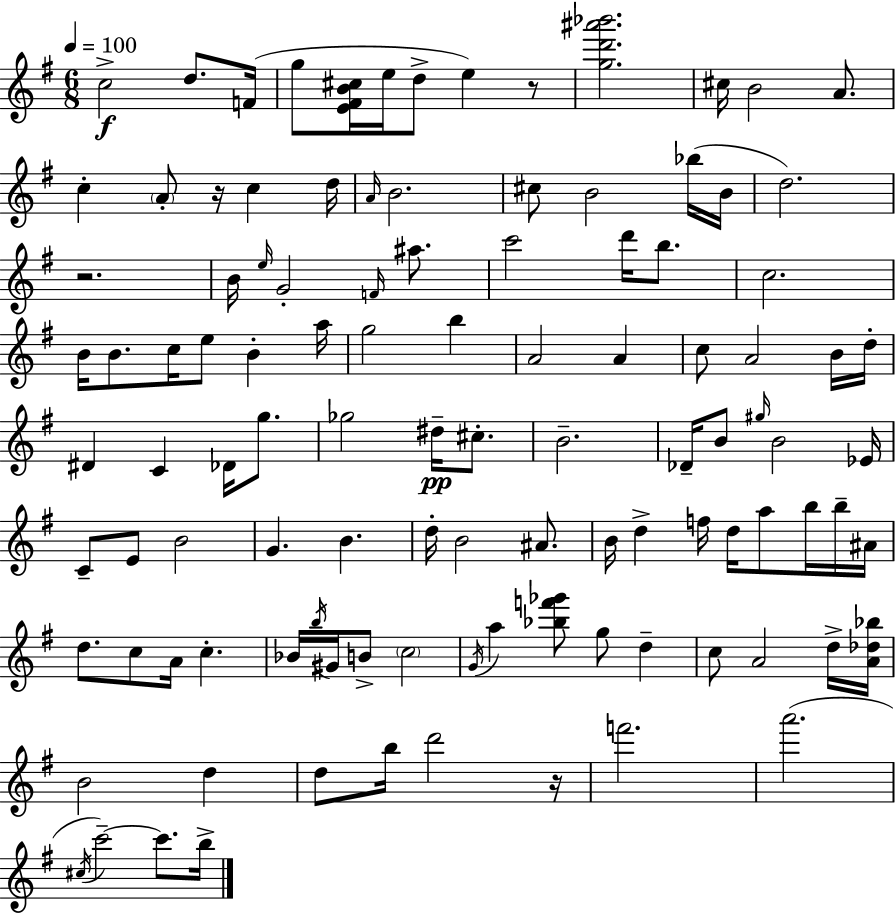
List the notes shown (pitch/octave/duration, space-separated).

C5/h D5/e. F4/s G5/e [E4,F#4,B4,C#5]/s E5/s D5/e E5/q R/e [G5,D6,A#6,Bb6]/h. C#5/s B4/h A4/e. C5/q A4/e R/s C5/q D5/s {A4/s} B4/h. C#5/e B4/h Bb5/s B4/s D5/h. R/h. B4/s {E5/s} G4/h {F4/s} A#5/e. C6/h D6/s B5/e. C5/h. B4/s B4/e. C5/s E5/e B4/q A5/s G5/h B5/q A4/h A4/q C5/e A4/h B4/s D5/s D#4/q C4/q Db4/s G5/e. Gb5/h D#5/s C#5/e. B4/h. Db4/s B4/e {G#5/s} B4/h Eb4/s C4/e E4/e B4/h G4/q. B4/q. D5/s B4/h A#4/e. B4/s D5/q F5/s D5/s A5/e B5/s B5/s A#4/s D5/e. C5/e A4/s C5/q. Bb4/s {B5/s} G#4/s B4/e C5/h {G4/s} A5/q [Bb5,F6,Gb6]/e G5/e D5/q C5/e A4/h D5/s [A4,Db5,Bb5]/s B4/h D5/q D5/e B5/s D6/h R/s F6/h. A6/h. {C#5/s} C6/h C6/e. B5/s